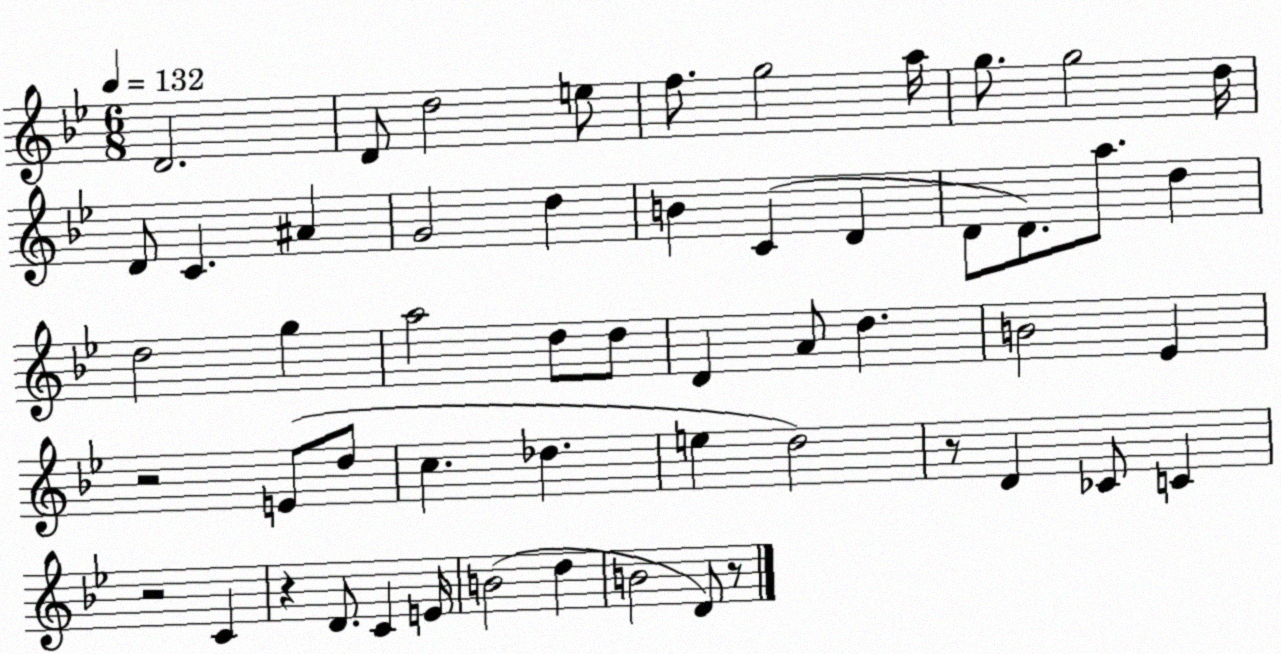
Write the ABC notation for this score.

X:1
T:
M:6/8
L:1/8
Q:1/4=132
K:Bb
D6 | D d4 =e | f3/2 g4 a/2 | g3/2 g4 d/2 |
D C3 ^A2 | G4 d2 | =B2 (C2 D2 | D D3/2) a3/2 d2 |
d4 g2 | a4 d d | D2 A d3 | =B4 E2 |
z4 (=E d | c3 _d3 | =e2 d4) | z D2 _C =C2 |
z4 C2 | z2 D3/2 C2 =E/2 | (=B4 d2 | =B4 D) z |]